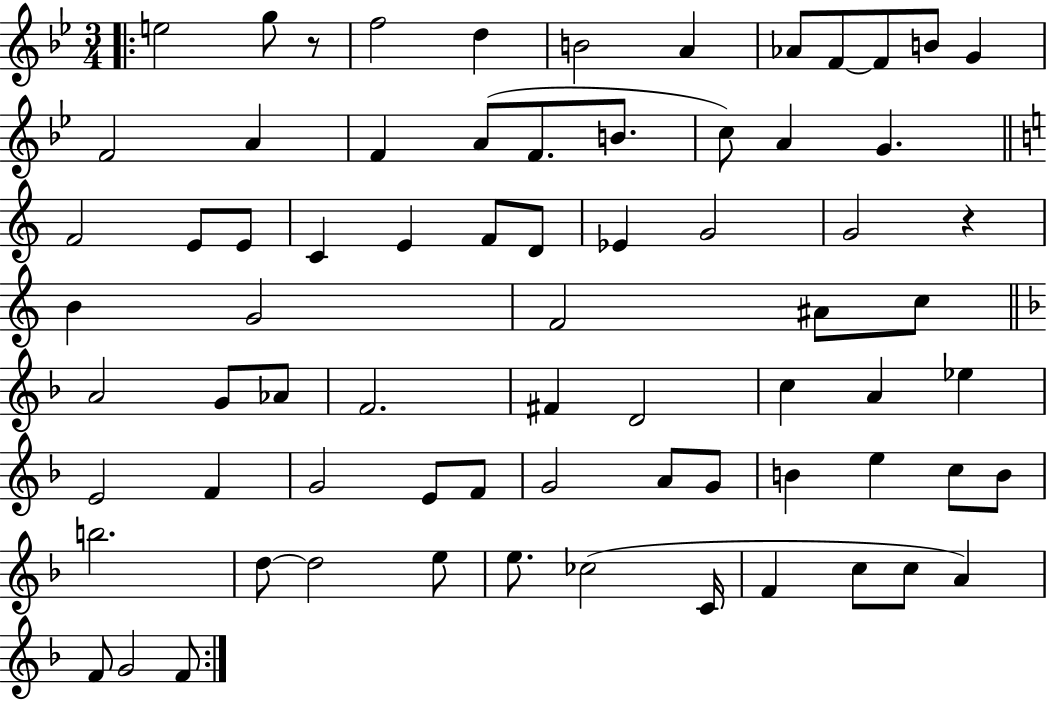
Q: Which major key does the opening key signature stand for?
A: Bb major